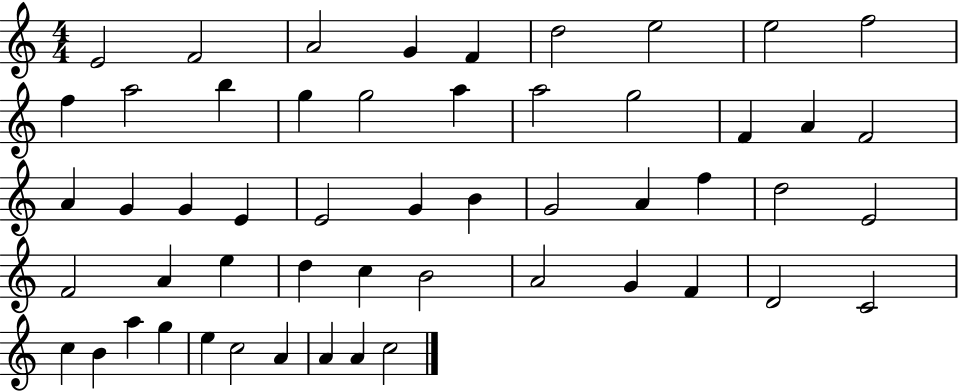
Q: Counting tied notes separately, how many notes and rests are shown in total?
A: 53